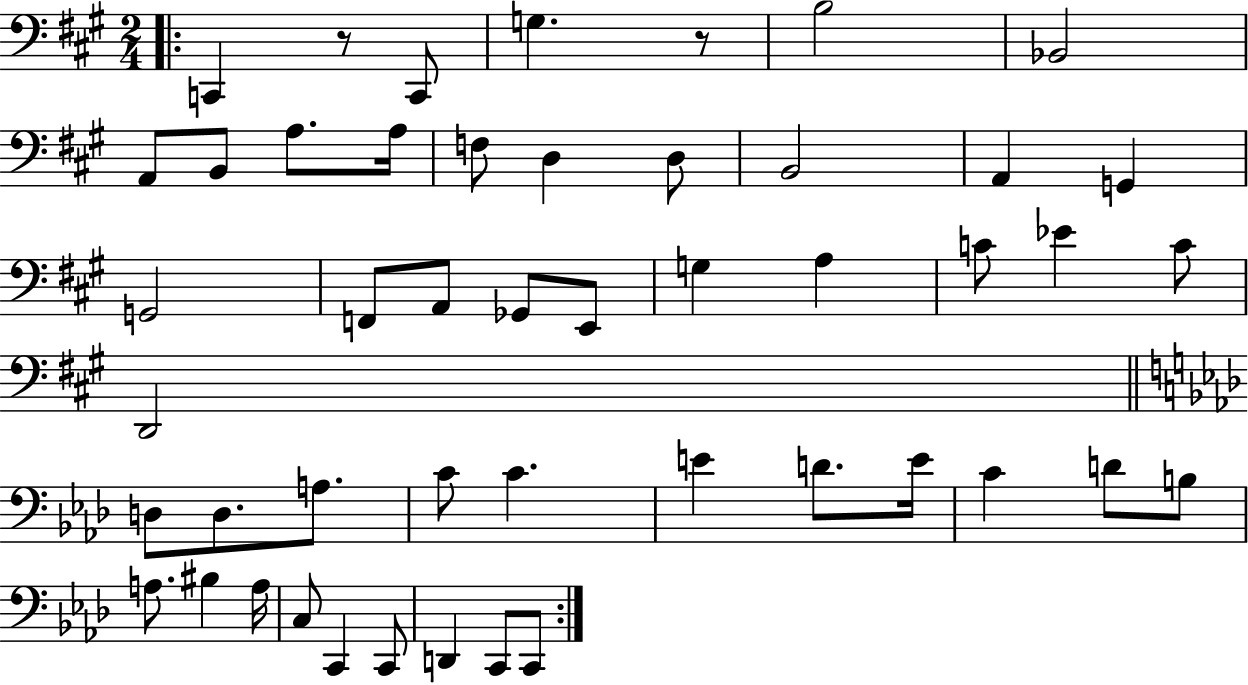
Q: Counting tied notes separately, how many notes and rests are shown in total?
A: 48